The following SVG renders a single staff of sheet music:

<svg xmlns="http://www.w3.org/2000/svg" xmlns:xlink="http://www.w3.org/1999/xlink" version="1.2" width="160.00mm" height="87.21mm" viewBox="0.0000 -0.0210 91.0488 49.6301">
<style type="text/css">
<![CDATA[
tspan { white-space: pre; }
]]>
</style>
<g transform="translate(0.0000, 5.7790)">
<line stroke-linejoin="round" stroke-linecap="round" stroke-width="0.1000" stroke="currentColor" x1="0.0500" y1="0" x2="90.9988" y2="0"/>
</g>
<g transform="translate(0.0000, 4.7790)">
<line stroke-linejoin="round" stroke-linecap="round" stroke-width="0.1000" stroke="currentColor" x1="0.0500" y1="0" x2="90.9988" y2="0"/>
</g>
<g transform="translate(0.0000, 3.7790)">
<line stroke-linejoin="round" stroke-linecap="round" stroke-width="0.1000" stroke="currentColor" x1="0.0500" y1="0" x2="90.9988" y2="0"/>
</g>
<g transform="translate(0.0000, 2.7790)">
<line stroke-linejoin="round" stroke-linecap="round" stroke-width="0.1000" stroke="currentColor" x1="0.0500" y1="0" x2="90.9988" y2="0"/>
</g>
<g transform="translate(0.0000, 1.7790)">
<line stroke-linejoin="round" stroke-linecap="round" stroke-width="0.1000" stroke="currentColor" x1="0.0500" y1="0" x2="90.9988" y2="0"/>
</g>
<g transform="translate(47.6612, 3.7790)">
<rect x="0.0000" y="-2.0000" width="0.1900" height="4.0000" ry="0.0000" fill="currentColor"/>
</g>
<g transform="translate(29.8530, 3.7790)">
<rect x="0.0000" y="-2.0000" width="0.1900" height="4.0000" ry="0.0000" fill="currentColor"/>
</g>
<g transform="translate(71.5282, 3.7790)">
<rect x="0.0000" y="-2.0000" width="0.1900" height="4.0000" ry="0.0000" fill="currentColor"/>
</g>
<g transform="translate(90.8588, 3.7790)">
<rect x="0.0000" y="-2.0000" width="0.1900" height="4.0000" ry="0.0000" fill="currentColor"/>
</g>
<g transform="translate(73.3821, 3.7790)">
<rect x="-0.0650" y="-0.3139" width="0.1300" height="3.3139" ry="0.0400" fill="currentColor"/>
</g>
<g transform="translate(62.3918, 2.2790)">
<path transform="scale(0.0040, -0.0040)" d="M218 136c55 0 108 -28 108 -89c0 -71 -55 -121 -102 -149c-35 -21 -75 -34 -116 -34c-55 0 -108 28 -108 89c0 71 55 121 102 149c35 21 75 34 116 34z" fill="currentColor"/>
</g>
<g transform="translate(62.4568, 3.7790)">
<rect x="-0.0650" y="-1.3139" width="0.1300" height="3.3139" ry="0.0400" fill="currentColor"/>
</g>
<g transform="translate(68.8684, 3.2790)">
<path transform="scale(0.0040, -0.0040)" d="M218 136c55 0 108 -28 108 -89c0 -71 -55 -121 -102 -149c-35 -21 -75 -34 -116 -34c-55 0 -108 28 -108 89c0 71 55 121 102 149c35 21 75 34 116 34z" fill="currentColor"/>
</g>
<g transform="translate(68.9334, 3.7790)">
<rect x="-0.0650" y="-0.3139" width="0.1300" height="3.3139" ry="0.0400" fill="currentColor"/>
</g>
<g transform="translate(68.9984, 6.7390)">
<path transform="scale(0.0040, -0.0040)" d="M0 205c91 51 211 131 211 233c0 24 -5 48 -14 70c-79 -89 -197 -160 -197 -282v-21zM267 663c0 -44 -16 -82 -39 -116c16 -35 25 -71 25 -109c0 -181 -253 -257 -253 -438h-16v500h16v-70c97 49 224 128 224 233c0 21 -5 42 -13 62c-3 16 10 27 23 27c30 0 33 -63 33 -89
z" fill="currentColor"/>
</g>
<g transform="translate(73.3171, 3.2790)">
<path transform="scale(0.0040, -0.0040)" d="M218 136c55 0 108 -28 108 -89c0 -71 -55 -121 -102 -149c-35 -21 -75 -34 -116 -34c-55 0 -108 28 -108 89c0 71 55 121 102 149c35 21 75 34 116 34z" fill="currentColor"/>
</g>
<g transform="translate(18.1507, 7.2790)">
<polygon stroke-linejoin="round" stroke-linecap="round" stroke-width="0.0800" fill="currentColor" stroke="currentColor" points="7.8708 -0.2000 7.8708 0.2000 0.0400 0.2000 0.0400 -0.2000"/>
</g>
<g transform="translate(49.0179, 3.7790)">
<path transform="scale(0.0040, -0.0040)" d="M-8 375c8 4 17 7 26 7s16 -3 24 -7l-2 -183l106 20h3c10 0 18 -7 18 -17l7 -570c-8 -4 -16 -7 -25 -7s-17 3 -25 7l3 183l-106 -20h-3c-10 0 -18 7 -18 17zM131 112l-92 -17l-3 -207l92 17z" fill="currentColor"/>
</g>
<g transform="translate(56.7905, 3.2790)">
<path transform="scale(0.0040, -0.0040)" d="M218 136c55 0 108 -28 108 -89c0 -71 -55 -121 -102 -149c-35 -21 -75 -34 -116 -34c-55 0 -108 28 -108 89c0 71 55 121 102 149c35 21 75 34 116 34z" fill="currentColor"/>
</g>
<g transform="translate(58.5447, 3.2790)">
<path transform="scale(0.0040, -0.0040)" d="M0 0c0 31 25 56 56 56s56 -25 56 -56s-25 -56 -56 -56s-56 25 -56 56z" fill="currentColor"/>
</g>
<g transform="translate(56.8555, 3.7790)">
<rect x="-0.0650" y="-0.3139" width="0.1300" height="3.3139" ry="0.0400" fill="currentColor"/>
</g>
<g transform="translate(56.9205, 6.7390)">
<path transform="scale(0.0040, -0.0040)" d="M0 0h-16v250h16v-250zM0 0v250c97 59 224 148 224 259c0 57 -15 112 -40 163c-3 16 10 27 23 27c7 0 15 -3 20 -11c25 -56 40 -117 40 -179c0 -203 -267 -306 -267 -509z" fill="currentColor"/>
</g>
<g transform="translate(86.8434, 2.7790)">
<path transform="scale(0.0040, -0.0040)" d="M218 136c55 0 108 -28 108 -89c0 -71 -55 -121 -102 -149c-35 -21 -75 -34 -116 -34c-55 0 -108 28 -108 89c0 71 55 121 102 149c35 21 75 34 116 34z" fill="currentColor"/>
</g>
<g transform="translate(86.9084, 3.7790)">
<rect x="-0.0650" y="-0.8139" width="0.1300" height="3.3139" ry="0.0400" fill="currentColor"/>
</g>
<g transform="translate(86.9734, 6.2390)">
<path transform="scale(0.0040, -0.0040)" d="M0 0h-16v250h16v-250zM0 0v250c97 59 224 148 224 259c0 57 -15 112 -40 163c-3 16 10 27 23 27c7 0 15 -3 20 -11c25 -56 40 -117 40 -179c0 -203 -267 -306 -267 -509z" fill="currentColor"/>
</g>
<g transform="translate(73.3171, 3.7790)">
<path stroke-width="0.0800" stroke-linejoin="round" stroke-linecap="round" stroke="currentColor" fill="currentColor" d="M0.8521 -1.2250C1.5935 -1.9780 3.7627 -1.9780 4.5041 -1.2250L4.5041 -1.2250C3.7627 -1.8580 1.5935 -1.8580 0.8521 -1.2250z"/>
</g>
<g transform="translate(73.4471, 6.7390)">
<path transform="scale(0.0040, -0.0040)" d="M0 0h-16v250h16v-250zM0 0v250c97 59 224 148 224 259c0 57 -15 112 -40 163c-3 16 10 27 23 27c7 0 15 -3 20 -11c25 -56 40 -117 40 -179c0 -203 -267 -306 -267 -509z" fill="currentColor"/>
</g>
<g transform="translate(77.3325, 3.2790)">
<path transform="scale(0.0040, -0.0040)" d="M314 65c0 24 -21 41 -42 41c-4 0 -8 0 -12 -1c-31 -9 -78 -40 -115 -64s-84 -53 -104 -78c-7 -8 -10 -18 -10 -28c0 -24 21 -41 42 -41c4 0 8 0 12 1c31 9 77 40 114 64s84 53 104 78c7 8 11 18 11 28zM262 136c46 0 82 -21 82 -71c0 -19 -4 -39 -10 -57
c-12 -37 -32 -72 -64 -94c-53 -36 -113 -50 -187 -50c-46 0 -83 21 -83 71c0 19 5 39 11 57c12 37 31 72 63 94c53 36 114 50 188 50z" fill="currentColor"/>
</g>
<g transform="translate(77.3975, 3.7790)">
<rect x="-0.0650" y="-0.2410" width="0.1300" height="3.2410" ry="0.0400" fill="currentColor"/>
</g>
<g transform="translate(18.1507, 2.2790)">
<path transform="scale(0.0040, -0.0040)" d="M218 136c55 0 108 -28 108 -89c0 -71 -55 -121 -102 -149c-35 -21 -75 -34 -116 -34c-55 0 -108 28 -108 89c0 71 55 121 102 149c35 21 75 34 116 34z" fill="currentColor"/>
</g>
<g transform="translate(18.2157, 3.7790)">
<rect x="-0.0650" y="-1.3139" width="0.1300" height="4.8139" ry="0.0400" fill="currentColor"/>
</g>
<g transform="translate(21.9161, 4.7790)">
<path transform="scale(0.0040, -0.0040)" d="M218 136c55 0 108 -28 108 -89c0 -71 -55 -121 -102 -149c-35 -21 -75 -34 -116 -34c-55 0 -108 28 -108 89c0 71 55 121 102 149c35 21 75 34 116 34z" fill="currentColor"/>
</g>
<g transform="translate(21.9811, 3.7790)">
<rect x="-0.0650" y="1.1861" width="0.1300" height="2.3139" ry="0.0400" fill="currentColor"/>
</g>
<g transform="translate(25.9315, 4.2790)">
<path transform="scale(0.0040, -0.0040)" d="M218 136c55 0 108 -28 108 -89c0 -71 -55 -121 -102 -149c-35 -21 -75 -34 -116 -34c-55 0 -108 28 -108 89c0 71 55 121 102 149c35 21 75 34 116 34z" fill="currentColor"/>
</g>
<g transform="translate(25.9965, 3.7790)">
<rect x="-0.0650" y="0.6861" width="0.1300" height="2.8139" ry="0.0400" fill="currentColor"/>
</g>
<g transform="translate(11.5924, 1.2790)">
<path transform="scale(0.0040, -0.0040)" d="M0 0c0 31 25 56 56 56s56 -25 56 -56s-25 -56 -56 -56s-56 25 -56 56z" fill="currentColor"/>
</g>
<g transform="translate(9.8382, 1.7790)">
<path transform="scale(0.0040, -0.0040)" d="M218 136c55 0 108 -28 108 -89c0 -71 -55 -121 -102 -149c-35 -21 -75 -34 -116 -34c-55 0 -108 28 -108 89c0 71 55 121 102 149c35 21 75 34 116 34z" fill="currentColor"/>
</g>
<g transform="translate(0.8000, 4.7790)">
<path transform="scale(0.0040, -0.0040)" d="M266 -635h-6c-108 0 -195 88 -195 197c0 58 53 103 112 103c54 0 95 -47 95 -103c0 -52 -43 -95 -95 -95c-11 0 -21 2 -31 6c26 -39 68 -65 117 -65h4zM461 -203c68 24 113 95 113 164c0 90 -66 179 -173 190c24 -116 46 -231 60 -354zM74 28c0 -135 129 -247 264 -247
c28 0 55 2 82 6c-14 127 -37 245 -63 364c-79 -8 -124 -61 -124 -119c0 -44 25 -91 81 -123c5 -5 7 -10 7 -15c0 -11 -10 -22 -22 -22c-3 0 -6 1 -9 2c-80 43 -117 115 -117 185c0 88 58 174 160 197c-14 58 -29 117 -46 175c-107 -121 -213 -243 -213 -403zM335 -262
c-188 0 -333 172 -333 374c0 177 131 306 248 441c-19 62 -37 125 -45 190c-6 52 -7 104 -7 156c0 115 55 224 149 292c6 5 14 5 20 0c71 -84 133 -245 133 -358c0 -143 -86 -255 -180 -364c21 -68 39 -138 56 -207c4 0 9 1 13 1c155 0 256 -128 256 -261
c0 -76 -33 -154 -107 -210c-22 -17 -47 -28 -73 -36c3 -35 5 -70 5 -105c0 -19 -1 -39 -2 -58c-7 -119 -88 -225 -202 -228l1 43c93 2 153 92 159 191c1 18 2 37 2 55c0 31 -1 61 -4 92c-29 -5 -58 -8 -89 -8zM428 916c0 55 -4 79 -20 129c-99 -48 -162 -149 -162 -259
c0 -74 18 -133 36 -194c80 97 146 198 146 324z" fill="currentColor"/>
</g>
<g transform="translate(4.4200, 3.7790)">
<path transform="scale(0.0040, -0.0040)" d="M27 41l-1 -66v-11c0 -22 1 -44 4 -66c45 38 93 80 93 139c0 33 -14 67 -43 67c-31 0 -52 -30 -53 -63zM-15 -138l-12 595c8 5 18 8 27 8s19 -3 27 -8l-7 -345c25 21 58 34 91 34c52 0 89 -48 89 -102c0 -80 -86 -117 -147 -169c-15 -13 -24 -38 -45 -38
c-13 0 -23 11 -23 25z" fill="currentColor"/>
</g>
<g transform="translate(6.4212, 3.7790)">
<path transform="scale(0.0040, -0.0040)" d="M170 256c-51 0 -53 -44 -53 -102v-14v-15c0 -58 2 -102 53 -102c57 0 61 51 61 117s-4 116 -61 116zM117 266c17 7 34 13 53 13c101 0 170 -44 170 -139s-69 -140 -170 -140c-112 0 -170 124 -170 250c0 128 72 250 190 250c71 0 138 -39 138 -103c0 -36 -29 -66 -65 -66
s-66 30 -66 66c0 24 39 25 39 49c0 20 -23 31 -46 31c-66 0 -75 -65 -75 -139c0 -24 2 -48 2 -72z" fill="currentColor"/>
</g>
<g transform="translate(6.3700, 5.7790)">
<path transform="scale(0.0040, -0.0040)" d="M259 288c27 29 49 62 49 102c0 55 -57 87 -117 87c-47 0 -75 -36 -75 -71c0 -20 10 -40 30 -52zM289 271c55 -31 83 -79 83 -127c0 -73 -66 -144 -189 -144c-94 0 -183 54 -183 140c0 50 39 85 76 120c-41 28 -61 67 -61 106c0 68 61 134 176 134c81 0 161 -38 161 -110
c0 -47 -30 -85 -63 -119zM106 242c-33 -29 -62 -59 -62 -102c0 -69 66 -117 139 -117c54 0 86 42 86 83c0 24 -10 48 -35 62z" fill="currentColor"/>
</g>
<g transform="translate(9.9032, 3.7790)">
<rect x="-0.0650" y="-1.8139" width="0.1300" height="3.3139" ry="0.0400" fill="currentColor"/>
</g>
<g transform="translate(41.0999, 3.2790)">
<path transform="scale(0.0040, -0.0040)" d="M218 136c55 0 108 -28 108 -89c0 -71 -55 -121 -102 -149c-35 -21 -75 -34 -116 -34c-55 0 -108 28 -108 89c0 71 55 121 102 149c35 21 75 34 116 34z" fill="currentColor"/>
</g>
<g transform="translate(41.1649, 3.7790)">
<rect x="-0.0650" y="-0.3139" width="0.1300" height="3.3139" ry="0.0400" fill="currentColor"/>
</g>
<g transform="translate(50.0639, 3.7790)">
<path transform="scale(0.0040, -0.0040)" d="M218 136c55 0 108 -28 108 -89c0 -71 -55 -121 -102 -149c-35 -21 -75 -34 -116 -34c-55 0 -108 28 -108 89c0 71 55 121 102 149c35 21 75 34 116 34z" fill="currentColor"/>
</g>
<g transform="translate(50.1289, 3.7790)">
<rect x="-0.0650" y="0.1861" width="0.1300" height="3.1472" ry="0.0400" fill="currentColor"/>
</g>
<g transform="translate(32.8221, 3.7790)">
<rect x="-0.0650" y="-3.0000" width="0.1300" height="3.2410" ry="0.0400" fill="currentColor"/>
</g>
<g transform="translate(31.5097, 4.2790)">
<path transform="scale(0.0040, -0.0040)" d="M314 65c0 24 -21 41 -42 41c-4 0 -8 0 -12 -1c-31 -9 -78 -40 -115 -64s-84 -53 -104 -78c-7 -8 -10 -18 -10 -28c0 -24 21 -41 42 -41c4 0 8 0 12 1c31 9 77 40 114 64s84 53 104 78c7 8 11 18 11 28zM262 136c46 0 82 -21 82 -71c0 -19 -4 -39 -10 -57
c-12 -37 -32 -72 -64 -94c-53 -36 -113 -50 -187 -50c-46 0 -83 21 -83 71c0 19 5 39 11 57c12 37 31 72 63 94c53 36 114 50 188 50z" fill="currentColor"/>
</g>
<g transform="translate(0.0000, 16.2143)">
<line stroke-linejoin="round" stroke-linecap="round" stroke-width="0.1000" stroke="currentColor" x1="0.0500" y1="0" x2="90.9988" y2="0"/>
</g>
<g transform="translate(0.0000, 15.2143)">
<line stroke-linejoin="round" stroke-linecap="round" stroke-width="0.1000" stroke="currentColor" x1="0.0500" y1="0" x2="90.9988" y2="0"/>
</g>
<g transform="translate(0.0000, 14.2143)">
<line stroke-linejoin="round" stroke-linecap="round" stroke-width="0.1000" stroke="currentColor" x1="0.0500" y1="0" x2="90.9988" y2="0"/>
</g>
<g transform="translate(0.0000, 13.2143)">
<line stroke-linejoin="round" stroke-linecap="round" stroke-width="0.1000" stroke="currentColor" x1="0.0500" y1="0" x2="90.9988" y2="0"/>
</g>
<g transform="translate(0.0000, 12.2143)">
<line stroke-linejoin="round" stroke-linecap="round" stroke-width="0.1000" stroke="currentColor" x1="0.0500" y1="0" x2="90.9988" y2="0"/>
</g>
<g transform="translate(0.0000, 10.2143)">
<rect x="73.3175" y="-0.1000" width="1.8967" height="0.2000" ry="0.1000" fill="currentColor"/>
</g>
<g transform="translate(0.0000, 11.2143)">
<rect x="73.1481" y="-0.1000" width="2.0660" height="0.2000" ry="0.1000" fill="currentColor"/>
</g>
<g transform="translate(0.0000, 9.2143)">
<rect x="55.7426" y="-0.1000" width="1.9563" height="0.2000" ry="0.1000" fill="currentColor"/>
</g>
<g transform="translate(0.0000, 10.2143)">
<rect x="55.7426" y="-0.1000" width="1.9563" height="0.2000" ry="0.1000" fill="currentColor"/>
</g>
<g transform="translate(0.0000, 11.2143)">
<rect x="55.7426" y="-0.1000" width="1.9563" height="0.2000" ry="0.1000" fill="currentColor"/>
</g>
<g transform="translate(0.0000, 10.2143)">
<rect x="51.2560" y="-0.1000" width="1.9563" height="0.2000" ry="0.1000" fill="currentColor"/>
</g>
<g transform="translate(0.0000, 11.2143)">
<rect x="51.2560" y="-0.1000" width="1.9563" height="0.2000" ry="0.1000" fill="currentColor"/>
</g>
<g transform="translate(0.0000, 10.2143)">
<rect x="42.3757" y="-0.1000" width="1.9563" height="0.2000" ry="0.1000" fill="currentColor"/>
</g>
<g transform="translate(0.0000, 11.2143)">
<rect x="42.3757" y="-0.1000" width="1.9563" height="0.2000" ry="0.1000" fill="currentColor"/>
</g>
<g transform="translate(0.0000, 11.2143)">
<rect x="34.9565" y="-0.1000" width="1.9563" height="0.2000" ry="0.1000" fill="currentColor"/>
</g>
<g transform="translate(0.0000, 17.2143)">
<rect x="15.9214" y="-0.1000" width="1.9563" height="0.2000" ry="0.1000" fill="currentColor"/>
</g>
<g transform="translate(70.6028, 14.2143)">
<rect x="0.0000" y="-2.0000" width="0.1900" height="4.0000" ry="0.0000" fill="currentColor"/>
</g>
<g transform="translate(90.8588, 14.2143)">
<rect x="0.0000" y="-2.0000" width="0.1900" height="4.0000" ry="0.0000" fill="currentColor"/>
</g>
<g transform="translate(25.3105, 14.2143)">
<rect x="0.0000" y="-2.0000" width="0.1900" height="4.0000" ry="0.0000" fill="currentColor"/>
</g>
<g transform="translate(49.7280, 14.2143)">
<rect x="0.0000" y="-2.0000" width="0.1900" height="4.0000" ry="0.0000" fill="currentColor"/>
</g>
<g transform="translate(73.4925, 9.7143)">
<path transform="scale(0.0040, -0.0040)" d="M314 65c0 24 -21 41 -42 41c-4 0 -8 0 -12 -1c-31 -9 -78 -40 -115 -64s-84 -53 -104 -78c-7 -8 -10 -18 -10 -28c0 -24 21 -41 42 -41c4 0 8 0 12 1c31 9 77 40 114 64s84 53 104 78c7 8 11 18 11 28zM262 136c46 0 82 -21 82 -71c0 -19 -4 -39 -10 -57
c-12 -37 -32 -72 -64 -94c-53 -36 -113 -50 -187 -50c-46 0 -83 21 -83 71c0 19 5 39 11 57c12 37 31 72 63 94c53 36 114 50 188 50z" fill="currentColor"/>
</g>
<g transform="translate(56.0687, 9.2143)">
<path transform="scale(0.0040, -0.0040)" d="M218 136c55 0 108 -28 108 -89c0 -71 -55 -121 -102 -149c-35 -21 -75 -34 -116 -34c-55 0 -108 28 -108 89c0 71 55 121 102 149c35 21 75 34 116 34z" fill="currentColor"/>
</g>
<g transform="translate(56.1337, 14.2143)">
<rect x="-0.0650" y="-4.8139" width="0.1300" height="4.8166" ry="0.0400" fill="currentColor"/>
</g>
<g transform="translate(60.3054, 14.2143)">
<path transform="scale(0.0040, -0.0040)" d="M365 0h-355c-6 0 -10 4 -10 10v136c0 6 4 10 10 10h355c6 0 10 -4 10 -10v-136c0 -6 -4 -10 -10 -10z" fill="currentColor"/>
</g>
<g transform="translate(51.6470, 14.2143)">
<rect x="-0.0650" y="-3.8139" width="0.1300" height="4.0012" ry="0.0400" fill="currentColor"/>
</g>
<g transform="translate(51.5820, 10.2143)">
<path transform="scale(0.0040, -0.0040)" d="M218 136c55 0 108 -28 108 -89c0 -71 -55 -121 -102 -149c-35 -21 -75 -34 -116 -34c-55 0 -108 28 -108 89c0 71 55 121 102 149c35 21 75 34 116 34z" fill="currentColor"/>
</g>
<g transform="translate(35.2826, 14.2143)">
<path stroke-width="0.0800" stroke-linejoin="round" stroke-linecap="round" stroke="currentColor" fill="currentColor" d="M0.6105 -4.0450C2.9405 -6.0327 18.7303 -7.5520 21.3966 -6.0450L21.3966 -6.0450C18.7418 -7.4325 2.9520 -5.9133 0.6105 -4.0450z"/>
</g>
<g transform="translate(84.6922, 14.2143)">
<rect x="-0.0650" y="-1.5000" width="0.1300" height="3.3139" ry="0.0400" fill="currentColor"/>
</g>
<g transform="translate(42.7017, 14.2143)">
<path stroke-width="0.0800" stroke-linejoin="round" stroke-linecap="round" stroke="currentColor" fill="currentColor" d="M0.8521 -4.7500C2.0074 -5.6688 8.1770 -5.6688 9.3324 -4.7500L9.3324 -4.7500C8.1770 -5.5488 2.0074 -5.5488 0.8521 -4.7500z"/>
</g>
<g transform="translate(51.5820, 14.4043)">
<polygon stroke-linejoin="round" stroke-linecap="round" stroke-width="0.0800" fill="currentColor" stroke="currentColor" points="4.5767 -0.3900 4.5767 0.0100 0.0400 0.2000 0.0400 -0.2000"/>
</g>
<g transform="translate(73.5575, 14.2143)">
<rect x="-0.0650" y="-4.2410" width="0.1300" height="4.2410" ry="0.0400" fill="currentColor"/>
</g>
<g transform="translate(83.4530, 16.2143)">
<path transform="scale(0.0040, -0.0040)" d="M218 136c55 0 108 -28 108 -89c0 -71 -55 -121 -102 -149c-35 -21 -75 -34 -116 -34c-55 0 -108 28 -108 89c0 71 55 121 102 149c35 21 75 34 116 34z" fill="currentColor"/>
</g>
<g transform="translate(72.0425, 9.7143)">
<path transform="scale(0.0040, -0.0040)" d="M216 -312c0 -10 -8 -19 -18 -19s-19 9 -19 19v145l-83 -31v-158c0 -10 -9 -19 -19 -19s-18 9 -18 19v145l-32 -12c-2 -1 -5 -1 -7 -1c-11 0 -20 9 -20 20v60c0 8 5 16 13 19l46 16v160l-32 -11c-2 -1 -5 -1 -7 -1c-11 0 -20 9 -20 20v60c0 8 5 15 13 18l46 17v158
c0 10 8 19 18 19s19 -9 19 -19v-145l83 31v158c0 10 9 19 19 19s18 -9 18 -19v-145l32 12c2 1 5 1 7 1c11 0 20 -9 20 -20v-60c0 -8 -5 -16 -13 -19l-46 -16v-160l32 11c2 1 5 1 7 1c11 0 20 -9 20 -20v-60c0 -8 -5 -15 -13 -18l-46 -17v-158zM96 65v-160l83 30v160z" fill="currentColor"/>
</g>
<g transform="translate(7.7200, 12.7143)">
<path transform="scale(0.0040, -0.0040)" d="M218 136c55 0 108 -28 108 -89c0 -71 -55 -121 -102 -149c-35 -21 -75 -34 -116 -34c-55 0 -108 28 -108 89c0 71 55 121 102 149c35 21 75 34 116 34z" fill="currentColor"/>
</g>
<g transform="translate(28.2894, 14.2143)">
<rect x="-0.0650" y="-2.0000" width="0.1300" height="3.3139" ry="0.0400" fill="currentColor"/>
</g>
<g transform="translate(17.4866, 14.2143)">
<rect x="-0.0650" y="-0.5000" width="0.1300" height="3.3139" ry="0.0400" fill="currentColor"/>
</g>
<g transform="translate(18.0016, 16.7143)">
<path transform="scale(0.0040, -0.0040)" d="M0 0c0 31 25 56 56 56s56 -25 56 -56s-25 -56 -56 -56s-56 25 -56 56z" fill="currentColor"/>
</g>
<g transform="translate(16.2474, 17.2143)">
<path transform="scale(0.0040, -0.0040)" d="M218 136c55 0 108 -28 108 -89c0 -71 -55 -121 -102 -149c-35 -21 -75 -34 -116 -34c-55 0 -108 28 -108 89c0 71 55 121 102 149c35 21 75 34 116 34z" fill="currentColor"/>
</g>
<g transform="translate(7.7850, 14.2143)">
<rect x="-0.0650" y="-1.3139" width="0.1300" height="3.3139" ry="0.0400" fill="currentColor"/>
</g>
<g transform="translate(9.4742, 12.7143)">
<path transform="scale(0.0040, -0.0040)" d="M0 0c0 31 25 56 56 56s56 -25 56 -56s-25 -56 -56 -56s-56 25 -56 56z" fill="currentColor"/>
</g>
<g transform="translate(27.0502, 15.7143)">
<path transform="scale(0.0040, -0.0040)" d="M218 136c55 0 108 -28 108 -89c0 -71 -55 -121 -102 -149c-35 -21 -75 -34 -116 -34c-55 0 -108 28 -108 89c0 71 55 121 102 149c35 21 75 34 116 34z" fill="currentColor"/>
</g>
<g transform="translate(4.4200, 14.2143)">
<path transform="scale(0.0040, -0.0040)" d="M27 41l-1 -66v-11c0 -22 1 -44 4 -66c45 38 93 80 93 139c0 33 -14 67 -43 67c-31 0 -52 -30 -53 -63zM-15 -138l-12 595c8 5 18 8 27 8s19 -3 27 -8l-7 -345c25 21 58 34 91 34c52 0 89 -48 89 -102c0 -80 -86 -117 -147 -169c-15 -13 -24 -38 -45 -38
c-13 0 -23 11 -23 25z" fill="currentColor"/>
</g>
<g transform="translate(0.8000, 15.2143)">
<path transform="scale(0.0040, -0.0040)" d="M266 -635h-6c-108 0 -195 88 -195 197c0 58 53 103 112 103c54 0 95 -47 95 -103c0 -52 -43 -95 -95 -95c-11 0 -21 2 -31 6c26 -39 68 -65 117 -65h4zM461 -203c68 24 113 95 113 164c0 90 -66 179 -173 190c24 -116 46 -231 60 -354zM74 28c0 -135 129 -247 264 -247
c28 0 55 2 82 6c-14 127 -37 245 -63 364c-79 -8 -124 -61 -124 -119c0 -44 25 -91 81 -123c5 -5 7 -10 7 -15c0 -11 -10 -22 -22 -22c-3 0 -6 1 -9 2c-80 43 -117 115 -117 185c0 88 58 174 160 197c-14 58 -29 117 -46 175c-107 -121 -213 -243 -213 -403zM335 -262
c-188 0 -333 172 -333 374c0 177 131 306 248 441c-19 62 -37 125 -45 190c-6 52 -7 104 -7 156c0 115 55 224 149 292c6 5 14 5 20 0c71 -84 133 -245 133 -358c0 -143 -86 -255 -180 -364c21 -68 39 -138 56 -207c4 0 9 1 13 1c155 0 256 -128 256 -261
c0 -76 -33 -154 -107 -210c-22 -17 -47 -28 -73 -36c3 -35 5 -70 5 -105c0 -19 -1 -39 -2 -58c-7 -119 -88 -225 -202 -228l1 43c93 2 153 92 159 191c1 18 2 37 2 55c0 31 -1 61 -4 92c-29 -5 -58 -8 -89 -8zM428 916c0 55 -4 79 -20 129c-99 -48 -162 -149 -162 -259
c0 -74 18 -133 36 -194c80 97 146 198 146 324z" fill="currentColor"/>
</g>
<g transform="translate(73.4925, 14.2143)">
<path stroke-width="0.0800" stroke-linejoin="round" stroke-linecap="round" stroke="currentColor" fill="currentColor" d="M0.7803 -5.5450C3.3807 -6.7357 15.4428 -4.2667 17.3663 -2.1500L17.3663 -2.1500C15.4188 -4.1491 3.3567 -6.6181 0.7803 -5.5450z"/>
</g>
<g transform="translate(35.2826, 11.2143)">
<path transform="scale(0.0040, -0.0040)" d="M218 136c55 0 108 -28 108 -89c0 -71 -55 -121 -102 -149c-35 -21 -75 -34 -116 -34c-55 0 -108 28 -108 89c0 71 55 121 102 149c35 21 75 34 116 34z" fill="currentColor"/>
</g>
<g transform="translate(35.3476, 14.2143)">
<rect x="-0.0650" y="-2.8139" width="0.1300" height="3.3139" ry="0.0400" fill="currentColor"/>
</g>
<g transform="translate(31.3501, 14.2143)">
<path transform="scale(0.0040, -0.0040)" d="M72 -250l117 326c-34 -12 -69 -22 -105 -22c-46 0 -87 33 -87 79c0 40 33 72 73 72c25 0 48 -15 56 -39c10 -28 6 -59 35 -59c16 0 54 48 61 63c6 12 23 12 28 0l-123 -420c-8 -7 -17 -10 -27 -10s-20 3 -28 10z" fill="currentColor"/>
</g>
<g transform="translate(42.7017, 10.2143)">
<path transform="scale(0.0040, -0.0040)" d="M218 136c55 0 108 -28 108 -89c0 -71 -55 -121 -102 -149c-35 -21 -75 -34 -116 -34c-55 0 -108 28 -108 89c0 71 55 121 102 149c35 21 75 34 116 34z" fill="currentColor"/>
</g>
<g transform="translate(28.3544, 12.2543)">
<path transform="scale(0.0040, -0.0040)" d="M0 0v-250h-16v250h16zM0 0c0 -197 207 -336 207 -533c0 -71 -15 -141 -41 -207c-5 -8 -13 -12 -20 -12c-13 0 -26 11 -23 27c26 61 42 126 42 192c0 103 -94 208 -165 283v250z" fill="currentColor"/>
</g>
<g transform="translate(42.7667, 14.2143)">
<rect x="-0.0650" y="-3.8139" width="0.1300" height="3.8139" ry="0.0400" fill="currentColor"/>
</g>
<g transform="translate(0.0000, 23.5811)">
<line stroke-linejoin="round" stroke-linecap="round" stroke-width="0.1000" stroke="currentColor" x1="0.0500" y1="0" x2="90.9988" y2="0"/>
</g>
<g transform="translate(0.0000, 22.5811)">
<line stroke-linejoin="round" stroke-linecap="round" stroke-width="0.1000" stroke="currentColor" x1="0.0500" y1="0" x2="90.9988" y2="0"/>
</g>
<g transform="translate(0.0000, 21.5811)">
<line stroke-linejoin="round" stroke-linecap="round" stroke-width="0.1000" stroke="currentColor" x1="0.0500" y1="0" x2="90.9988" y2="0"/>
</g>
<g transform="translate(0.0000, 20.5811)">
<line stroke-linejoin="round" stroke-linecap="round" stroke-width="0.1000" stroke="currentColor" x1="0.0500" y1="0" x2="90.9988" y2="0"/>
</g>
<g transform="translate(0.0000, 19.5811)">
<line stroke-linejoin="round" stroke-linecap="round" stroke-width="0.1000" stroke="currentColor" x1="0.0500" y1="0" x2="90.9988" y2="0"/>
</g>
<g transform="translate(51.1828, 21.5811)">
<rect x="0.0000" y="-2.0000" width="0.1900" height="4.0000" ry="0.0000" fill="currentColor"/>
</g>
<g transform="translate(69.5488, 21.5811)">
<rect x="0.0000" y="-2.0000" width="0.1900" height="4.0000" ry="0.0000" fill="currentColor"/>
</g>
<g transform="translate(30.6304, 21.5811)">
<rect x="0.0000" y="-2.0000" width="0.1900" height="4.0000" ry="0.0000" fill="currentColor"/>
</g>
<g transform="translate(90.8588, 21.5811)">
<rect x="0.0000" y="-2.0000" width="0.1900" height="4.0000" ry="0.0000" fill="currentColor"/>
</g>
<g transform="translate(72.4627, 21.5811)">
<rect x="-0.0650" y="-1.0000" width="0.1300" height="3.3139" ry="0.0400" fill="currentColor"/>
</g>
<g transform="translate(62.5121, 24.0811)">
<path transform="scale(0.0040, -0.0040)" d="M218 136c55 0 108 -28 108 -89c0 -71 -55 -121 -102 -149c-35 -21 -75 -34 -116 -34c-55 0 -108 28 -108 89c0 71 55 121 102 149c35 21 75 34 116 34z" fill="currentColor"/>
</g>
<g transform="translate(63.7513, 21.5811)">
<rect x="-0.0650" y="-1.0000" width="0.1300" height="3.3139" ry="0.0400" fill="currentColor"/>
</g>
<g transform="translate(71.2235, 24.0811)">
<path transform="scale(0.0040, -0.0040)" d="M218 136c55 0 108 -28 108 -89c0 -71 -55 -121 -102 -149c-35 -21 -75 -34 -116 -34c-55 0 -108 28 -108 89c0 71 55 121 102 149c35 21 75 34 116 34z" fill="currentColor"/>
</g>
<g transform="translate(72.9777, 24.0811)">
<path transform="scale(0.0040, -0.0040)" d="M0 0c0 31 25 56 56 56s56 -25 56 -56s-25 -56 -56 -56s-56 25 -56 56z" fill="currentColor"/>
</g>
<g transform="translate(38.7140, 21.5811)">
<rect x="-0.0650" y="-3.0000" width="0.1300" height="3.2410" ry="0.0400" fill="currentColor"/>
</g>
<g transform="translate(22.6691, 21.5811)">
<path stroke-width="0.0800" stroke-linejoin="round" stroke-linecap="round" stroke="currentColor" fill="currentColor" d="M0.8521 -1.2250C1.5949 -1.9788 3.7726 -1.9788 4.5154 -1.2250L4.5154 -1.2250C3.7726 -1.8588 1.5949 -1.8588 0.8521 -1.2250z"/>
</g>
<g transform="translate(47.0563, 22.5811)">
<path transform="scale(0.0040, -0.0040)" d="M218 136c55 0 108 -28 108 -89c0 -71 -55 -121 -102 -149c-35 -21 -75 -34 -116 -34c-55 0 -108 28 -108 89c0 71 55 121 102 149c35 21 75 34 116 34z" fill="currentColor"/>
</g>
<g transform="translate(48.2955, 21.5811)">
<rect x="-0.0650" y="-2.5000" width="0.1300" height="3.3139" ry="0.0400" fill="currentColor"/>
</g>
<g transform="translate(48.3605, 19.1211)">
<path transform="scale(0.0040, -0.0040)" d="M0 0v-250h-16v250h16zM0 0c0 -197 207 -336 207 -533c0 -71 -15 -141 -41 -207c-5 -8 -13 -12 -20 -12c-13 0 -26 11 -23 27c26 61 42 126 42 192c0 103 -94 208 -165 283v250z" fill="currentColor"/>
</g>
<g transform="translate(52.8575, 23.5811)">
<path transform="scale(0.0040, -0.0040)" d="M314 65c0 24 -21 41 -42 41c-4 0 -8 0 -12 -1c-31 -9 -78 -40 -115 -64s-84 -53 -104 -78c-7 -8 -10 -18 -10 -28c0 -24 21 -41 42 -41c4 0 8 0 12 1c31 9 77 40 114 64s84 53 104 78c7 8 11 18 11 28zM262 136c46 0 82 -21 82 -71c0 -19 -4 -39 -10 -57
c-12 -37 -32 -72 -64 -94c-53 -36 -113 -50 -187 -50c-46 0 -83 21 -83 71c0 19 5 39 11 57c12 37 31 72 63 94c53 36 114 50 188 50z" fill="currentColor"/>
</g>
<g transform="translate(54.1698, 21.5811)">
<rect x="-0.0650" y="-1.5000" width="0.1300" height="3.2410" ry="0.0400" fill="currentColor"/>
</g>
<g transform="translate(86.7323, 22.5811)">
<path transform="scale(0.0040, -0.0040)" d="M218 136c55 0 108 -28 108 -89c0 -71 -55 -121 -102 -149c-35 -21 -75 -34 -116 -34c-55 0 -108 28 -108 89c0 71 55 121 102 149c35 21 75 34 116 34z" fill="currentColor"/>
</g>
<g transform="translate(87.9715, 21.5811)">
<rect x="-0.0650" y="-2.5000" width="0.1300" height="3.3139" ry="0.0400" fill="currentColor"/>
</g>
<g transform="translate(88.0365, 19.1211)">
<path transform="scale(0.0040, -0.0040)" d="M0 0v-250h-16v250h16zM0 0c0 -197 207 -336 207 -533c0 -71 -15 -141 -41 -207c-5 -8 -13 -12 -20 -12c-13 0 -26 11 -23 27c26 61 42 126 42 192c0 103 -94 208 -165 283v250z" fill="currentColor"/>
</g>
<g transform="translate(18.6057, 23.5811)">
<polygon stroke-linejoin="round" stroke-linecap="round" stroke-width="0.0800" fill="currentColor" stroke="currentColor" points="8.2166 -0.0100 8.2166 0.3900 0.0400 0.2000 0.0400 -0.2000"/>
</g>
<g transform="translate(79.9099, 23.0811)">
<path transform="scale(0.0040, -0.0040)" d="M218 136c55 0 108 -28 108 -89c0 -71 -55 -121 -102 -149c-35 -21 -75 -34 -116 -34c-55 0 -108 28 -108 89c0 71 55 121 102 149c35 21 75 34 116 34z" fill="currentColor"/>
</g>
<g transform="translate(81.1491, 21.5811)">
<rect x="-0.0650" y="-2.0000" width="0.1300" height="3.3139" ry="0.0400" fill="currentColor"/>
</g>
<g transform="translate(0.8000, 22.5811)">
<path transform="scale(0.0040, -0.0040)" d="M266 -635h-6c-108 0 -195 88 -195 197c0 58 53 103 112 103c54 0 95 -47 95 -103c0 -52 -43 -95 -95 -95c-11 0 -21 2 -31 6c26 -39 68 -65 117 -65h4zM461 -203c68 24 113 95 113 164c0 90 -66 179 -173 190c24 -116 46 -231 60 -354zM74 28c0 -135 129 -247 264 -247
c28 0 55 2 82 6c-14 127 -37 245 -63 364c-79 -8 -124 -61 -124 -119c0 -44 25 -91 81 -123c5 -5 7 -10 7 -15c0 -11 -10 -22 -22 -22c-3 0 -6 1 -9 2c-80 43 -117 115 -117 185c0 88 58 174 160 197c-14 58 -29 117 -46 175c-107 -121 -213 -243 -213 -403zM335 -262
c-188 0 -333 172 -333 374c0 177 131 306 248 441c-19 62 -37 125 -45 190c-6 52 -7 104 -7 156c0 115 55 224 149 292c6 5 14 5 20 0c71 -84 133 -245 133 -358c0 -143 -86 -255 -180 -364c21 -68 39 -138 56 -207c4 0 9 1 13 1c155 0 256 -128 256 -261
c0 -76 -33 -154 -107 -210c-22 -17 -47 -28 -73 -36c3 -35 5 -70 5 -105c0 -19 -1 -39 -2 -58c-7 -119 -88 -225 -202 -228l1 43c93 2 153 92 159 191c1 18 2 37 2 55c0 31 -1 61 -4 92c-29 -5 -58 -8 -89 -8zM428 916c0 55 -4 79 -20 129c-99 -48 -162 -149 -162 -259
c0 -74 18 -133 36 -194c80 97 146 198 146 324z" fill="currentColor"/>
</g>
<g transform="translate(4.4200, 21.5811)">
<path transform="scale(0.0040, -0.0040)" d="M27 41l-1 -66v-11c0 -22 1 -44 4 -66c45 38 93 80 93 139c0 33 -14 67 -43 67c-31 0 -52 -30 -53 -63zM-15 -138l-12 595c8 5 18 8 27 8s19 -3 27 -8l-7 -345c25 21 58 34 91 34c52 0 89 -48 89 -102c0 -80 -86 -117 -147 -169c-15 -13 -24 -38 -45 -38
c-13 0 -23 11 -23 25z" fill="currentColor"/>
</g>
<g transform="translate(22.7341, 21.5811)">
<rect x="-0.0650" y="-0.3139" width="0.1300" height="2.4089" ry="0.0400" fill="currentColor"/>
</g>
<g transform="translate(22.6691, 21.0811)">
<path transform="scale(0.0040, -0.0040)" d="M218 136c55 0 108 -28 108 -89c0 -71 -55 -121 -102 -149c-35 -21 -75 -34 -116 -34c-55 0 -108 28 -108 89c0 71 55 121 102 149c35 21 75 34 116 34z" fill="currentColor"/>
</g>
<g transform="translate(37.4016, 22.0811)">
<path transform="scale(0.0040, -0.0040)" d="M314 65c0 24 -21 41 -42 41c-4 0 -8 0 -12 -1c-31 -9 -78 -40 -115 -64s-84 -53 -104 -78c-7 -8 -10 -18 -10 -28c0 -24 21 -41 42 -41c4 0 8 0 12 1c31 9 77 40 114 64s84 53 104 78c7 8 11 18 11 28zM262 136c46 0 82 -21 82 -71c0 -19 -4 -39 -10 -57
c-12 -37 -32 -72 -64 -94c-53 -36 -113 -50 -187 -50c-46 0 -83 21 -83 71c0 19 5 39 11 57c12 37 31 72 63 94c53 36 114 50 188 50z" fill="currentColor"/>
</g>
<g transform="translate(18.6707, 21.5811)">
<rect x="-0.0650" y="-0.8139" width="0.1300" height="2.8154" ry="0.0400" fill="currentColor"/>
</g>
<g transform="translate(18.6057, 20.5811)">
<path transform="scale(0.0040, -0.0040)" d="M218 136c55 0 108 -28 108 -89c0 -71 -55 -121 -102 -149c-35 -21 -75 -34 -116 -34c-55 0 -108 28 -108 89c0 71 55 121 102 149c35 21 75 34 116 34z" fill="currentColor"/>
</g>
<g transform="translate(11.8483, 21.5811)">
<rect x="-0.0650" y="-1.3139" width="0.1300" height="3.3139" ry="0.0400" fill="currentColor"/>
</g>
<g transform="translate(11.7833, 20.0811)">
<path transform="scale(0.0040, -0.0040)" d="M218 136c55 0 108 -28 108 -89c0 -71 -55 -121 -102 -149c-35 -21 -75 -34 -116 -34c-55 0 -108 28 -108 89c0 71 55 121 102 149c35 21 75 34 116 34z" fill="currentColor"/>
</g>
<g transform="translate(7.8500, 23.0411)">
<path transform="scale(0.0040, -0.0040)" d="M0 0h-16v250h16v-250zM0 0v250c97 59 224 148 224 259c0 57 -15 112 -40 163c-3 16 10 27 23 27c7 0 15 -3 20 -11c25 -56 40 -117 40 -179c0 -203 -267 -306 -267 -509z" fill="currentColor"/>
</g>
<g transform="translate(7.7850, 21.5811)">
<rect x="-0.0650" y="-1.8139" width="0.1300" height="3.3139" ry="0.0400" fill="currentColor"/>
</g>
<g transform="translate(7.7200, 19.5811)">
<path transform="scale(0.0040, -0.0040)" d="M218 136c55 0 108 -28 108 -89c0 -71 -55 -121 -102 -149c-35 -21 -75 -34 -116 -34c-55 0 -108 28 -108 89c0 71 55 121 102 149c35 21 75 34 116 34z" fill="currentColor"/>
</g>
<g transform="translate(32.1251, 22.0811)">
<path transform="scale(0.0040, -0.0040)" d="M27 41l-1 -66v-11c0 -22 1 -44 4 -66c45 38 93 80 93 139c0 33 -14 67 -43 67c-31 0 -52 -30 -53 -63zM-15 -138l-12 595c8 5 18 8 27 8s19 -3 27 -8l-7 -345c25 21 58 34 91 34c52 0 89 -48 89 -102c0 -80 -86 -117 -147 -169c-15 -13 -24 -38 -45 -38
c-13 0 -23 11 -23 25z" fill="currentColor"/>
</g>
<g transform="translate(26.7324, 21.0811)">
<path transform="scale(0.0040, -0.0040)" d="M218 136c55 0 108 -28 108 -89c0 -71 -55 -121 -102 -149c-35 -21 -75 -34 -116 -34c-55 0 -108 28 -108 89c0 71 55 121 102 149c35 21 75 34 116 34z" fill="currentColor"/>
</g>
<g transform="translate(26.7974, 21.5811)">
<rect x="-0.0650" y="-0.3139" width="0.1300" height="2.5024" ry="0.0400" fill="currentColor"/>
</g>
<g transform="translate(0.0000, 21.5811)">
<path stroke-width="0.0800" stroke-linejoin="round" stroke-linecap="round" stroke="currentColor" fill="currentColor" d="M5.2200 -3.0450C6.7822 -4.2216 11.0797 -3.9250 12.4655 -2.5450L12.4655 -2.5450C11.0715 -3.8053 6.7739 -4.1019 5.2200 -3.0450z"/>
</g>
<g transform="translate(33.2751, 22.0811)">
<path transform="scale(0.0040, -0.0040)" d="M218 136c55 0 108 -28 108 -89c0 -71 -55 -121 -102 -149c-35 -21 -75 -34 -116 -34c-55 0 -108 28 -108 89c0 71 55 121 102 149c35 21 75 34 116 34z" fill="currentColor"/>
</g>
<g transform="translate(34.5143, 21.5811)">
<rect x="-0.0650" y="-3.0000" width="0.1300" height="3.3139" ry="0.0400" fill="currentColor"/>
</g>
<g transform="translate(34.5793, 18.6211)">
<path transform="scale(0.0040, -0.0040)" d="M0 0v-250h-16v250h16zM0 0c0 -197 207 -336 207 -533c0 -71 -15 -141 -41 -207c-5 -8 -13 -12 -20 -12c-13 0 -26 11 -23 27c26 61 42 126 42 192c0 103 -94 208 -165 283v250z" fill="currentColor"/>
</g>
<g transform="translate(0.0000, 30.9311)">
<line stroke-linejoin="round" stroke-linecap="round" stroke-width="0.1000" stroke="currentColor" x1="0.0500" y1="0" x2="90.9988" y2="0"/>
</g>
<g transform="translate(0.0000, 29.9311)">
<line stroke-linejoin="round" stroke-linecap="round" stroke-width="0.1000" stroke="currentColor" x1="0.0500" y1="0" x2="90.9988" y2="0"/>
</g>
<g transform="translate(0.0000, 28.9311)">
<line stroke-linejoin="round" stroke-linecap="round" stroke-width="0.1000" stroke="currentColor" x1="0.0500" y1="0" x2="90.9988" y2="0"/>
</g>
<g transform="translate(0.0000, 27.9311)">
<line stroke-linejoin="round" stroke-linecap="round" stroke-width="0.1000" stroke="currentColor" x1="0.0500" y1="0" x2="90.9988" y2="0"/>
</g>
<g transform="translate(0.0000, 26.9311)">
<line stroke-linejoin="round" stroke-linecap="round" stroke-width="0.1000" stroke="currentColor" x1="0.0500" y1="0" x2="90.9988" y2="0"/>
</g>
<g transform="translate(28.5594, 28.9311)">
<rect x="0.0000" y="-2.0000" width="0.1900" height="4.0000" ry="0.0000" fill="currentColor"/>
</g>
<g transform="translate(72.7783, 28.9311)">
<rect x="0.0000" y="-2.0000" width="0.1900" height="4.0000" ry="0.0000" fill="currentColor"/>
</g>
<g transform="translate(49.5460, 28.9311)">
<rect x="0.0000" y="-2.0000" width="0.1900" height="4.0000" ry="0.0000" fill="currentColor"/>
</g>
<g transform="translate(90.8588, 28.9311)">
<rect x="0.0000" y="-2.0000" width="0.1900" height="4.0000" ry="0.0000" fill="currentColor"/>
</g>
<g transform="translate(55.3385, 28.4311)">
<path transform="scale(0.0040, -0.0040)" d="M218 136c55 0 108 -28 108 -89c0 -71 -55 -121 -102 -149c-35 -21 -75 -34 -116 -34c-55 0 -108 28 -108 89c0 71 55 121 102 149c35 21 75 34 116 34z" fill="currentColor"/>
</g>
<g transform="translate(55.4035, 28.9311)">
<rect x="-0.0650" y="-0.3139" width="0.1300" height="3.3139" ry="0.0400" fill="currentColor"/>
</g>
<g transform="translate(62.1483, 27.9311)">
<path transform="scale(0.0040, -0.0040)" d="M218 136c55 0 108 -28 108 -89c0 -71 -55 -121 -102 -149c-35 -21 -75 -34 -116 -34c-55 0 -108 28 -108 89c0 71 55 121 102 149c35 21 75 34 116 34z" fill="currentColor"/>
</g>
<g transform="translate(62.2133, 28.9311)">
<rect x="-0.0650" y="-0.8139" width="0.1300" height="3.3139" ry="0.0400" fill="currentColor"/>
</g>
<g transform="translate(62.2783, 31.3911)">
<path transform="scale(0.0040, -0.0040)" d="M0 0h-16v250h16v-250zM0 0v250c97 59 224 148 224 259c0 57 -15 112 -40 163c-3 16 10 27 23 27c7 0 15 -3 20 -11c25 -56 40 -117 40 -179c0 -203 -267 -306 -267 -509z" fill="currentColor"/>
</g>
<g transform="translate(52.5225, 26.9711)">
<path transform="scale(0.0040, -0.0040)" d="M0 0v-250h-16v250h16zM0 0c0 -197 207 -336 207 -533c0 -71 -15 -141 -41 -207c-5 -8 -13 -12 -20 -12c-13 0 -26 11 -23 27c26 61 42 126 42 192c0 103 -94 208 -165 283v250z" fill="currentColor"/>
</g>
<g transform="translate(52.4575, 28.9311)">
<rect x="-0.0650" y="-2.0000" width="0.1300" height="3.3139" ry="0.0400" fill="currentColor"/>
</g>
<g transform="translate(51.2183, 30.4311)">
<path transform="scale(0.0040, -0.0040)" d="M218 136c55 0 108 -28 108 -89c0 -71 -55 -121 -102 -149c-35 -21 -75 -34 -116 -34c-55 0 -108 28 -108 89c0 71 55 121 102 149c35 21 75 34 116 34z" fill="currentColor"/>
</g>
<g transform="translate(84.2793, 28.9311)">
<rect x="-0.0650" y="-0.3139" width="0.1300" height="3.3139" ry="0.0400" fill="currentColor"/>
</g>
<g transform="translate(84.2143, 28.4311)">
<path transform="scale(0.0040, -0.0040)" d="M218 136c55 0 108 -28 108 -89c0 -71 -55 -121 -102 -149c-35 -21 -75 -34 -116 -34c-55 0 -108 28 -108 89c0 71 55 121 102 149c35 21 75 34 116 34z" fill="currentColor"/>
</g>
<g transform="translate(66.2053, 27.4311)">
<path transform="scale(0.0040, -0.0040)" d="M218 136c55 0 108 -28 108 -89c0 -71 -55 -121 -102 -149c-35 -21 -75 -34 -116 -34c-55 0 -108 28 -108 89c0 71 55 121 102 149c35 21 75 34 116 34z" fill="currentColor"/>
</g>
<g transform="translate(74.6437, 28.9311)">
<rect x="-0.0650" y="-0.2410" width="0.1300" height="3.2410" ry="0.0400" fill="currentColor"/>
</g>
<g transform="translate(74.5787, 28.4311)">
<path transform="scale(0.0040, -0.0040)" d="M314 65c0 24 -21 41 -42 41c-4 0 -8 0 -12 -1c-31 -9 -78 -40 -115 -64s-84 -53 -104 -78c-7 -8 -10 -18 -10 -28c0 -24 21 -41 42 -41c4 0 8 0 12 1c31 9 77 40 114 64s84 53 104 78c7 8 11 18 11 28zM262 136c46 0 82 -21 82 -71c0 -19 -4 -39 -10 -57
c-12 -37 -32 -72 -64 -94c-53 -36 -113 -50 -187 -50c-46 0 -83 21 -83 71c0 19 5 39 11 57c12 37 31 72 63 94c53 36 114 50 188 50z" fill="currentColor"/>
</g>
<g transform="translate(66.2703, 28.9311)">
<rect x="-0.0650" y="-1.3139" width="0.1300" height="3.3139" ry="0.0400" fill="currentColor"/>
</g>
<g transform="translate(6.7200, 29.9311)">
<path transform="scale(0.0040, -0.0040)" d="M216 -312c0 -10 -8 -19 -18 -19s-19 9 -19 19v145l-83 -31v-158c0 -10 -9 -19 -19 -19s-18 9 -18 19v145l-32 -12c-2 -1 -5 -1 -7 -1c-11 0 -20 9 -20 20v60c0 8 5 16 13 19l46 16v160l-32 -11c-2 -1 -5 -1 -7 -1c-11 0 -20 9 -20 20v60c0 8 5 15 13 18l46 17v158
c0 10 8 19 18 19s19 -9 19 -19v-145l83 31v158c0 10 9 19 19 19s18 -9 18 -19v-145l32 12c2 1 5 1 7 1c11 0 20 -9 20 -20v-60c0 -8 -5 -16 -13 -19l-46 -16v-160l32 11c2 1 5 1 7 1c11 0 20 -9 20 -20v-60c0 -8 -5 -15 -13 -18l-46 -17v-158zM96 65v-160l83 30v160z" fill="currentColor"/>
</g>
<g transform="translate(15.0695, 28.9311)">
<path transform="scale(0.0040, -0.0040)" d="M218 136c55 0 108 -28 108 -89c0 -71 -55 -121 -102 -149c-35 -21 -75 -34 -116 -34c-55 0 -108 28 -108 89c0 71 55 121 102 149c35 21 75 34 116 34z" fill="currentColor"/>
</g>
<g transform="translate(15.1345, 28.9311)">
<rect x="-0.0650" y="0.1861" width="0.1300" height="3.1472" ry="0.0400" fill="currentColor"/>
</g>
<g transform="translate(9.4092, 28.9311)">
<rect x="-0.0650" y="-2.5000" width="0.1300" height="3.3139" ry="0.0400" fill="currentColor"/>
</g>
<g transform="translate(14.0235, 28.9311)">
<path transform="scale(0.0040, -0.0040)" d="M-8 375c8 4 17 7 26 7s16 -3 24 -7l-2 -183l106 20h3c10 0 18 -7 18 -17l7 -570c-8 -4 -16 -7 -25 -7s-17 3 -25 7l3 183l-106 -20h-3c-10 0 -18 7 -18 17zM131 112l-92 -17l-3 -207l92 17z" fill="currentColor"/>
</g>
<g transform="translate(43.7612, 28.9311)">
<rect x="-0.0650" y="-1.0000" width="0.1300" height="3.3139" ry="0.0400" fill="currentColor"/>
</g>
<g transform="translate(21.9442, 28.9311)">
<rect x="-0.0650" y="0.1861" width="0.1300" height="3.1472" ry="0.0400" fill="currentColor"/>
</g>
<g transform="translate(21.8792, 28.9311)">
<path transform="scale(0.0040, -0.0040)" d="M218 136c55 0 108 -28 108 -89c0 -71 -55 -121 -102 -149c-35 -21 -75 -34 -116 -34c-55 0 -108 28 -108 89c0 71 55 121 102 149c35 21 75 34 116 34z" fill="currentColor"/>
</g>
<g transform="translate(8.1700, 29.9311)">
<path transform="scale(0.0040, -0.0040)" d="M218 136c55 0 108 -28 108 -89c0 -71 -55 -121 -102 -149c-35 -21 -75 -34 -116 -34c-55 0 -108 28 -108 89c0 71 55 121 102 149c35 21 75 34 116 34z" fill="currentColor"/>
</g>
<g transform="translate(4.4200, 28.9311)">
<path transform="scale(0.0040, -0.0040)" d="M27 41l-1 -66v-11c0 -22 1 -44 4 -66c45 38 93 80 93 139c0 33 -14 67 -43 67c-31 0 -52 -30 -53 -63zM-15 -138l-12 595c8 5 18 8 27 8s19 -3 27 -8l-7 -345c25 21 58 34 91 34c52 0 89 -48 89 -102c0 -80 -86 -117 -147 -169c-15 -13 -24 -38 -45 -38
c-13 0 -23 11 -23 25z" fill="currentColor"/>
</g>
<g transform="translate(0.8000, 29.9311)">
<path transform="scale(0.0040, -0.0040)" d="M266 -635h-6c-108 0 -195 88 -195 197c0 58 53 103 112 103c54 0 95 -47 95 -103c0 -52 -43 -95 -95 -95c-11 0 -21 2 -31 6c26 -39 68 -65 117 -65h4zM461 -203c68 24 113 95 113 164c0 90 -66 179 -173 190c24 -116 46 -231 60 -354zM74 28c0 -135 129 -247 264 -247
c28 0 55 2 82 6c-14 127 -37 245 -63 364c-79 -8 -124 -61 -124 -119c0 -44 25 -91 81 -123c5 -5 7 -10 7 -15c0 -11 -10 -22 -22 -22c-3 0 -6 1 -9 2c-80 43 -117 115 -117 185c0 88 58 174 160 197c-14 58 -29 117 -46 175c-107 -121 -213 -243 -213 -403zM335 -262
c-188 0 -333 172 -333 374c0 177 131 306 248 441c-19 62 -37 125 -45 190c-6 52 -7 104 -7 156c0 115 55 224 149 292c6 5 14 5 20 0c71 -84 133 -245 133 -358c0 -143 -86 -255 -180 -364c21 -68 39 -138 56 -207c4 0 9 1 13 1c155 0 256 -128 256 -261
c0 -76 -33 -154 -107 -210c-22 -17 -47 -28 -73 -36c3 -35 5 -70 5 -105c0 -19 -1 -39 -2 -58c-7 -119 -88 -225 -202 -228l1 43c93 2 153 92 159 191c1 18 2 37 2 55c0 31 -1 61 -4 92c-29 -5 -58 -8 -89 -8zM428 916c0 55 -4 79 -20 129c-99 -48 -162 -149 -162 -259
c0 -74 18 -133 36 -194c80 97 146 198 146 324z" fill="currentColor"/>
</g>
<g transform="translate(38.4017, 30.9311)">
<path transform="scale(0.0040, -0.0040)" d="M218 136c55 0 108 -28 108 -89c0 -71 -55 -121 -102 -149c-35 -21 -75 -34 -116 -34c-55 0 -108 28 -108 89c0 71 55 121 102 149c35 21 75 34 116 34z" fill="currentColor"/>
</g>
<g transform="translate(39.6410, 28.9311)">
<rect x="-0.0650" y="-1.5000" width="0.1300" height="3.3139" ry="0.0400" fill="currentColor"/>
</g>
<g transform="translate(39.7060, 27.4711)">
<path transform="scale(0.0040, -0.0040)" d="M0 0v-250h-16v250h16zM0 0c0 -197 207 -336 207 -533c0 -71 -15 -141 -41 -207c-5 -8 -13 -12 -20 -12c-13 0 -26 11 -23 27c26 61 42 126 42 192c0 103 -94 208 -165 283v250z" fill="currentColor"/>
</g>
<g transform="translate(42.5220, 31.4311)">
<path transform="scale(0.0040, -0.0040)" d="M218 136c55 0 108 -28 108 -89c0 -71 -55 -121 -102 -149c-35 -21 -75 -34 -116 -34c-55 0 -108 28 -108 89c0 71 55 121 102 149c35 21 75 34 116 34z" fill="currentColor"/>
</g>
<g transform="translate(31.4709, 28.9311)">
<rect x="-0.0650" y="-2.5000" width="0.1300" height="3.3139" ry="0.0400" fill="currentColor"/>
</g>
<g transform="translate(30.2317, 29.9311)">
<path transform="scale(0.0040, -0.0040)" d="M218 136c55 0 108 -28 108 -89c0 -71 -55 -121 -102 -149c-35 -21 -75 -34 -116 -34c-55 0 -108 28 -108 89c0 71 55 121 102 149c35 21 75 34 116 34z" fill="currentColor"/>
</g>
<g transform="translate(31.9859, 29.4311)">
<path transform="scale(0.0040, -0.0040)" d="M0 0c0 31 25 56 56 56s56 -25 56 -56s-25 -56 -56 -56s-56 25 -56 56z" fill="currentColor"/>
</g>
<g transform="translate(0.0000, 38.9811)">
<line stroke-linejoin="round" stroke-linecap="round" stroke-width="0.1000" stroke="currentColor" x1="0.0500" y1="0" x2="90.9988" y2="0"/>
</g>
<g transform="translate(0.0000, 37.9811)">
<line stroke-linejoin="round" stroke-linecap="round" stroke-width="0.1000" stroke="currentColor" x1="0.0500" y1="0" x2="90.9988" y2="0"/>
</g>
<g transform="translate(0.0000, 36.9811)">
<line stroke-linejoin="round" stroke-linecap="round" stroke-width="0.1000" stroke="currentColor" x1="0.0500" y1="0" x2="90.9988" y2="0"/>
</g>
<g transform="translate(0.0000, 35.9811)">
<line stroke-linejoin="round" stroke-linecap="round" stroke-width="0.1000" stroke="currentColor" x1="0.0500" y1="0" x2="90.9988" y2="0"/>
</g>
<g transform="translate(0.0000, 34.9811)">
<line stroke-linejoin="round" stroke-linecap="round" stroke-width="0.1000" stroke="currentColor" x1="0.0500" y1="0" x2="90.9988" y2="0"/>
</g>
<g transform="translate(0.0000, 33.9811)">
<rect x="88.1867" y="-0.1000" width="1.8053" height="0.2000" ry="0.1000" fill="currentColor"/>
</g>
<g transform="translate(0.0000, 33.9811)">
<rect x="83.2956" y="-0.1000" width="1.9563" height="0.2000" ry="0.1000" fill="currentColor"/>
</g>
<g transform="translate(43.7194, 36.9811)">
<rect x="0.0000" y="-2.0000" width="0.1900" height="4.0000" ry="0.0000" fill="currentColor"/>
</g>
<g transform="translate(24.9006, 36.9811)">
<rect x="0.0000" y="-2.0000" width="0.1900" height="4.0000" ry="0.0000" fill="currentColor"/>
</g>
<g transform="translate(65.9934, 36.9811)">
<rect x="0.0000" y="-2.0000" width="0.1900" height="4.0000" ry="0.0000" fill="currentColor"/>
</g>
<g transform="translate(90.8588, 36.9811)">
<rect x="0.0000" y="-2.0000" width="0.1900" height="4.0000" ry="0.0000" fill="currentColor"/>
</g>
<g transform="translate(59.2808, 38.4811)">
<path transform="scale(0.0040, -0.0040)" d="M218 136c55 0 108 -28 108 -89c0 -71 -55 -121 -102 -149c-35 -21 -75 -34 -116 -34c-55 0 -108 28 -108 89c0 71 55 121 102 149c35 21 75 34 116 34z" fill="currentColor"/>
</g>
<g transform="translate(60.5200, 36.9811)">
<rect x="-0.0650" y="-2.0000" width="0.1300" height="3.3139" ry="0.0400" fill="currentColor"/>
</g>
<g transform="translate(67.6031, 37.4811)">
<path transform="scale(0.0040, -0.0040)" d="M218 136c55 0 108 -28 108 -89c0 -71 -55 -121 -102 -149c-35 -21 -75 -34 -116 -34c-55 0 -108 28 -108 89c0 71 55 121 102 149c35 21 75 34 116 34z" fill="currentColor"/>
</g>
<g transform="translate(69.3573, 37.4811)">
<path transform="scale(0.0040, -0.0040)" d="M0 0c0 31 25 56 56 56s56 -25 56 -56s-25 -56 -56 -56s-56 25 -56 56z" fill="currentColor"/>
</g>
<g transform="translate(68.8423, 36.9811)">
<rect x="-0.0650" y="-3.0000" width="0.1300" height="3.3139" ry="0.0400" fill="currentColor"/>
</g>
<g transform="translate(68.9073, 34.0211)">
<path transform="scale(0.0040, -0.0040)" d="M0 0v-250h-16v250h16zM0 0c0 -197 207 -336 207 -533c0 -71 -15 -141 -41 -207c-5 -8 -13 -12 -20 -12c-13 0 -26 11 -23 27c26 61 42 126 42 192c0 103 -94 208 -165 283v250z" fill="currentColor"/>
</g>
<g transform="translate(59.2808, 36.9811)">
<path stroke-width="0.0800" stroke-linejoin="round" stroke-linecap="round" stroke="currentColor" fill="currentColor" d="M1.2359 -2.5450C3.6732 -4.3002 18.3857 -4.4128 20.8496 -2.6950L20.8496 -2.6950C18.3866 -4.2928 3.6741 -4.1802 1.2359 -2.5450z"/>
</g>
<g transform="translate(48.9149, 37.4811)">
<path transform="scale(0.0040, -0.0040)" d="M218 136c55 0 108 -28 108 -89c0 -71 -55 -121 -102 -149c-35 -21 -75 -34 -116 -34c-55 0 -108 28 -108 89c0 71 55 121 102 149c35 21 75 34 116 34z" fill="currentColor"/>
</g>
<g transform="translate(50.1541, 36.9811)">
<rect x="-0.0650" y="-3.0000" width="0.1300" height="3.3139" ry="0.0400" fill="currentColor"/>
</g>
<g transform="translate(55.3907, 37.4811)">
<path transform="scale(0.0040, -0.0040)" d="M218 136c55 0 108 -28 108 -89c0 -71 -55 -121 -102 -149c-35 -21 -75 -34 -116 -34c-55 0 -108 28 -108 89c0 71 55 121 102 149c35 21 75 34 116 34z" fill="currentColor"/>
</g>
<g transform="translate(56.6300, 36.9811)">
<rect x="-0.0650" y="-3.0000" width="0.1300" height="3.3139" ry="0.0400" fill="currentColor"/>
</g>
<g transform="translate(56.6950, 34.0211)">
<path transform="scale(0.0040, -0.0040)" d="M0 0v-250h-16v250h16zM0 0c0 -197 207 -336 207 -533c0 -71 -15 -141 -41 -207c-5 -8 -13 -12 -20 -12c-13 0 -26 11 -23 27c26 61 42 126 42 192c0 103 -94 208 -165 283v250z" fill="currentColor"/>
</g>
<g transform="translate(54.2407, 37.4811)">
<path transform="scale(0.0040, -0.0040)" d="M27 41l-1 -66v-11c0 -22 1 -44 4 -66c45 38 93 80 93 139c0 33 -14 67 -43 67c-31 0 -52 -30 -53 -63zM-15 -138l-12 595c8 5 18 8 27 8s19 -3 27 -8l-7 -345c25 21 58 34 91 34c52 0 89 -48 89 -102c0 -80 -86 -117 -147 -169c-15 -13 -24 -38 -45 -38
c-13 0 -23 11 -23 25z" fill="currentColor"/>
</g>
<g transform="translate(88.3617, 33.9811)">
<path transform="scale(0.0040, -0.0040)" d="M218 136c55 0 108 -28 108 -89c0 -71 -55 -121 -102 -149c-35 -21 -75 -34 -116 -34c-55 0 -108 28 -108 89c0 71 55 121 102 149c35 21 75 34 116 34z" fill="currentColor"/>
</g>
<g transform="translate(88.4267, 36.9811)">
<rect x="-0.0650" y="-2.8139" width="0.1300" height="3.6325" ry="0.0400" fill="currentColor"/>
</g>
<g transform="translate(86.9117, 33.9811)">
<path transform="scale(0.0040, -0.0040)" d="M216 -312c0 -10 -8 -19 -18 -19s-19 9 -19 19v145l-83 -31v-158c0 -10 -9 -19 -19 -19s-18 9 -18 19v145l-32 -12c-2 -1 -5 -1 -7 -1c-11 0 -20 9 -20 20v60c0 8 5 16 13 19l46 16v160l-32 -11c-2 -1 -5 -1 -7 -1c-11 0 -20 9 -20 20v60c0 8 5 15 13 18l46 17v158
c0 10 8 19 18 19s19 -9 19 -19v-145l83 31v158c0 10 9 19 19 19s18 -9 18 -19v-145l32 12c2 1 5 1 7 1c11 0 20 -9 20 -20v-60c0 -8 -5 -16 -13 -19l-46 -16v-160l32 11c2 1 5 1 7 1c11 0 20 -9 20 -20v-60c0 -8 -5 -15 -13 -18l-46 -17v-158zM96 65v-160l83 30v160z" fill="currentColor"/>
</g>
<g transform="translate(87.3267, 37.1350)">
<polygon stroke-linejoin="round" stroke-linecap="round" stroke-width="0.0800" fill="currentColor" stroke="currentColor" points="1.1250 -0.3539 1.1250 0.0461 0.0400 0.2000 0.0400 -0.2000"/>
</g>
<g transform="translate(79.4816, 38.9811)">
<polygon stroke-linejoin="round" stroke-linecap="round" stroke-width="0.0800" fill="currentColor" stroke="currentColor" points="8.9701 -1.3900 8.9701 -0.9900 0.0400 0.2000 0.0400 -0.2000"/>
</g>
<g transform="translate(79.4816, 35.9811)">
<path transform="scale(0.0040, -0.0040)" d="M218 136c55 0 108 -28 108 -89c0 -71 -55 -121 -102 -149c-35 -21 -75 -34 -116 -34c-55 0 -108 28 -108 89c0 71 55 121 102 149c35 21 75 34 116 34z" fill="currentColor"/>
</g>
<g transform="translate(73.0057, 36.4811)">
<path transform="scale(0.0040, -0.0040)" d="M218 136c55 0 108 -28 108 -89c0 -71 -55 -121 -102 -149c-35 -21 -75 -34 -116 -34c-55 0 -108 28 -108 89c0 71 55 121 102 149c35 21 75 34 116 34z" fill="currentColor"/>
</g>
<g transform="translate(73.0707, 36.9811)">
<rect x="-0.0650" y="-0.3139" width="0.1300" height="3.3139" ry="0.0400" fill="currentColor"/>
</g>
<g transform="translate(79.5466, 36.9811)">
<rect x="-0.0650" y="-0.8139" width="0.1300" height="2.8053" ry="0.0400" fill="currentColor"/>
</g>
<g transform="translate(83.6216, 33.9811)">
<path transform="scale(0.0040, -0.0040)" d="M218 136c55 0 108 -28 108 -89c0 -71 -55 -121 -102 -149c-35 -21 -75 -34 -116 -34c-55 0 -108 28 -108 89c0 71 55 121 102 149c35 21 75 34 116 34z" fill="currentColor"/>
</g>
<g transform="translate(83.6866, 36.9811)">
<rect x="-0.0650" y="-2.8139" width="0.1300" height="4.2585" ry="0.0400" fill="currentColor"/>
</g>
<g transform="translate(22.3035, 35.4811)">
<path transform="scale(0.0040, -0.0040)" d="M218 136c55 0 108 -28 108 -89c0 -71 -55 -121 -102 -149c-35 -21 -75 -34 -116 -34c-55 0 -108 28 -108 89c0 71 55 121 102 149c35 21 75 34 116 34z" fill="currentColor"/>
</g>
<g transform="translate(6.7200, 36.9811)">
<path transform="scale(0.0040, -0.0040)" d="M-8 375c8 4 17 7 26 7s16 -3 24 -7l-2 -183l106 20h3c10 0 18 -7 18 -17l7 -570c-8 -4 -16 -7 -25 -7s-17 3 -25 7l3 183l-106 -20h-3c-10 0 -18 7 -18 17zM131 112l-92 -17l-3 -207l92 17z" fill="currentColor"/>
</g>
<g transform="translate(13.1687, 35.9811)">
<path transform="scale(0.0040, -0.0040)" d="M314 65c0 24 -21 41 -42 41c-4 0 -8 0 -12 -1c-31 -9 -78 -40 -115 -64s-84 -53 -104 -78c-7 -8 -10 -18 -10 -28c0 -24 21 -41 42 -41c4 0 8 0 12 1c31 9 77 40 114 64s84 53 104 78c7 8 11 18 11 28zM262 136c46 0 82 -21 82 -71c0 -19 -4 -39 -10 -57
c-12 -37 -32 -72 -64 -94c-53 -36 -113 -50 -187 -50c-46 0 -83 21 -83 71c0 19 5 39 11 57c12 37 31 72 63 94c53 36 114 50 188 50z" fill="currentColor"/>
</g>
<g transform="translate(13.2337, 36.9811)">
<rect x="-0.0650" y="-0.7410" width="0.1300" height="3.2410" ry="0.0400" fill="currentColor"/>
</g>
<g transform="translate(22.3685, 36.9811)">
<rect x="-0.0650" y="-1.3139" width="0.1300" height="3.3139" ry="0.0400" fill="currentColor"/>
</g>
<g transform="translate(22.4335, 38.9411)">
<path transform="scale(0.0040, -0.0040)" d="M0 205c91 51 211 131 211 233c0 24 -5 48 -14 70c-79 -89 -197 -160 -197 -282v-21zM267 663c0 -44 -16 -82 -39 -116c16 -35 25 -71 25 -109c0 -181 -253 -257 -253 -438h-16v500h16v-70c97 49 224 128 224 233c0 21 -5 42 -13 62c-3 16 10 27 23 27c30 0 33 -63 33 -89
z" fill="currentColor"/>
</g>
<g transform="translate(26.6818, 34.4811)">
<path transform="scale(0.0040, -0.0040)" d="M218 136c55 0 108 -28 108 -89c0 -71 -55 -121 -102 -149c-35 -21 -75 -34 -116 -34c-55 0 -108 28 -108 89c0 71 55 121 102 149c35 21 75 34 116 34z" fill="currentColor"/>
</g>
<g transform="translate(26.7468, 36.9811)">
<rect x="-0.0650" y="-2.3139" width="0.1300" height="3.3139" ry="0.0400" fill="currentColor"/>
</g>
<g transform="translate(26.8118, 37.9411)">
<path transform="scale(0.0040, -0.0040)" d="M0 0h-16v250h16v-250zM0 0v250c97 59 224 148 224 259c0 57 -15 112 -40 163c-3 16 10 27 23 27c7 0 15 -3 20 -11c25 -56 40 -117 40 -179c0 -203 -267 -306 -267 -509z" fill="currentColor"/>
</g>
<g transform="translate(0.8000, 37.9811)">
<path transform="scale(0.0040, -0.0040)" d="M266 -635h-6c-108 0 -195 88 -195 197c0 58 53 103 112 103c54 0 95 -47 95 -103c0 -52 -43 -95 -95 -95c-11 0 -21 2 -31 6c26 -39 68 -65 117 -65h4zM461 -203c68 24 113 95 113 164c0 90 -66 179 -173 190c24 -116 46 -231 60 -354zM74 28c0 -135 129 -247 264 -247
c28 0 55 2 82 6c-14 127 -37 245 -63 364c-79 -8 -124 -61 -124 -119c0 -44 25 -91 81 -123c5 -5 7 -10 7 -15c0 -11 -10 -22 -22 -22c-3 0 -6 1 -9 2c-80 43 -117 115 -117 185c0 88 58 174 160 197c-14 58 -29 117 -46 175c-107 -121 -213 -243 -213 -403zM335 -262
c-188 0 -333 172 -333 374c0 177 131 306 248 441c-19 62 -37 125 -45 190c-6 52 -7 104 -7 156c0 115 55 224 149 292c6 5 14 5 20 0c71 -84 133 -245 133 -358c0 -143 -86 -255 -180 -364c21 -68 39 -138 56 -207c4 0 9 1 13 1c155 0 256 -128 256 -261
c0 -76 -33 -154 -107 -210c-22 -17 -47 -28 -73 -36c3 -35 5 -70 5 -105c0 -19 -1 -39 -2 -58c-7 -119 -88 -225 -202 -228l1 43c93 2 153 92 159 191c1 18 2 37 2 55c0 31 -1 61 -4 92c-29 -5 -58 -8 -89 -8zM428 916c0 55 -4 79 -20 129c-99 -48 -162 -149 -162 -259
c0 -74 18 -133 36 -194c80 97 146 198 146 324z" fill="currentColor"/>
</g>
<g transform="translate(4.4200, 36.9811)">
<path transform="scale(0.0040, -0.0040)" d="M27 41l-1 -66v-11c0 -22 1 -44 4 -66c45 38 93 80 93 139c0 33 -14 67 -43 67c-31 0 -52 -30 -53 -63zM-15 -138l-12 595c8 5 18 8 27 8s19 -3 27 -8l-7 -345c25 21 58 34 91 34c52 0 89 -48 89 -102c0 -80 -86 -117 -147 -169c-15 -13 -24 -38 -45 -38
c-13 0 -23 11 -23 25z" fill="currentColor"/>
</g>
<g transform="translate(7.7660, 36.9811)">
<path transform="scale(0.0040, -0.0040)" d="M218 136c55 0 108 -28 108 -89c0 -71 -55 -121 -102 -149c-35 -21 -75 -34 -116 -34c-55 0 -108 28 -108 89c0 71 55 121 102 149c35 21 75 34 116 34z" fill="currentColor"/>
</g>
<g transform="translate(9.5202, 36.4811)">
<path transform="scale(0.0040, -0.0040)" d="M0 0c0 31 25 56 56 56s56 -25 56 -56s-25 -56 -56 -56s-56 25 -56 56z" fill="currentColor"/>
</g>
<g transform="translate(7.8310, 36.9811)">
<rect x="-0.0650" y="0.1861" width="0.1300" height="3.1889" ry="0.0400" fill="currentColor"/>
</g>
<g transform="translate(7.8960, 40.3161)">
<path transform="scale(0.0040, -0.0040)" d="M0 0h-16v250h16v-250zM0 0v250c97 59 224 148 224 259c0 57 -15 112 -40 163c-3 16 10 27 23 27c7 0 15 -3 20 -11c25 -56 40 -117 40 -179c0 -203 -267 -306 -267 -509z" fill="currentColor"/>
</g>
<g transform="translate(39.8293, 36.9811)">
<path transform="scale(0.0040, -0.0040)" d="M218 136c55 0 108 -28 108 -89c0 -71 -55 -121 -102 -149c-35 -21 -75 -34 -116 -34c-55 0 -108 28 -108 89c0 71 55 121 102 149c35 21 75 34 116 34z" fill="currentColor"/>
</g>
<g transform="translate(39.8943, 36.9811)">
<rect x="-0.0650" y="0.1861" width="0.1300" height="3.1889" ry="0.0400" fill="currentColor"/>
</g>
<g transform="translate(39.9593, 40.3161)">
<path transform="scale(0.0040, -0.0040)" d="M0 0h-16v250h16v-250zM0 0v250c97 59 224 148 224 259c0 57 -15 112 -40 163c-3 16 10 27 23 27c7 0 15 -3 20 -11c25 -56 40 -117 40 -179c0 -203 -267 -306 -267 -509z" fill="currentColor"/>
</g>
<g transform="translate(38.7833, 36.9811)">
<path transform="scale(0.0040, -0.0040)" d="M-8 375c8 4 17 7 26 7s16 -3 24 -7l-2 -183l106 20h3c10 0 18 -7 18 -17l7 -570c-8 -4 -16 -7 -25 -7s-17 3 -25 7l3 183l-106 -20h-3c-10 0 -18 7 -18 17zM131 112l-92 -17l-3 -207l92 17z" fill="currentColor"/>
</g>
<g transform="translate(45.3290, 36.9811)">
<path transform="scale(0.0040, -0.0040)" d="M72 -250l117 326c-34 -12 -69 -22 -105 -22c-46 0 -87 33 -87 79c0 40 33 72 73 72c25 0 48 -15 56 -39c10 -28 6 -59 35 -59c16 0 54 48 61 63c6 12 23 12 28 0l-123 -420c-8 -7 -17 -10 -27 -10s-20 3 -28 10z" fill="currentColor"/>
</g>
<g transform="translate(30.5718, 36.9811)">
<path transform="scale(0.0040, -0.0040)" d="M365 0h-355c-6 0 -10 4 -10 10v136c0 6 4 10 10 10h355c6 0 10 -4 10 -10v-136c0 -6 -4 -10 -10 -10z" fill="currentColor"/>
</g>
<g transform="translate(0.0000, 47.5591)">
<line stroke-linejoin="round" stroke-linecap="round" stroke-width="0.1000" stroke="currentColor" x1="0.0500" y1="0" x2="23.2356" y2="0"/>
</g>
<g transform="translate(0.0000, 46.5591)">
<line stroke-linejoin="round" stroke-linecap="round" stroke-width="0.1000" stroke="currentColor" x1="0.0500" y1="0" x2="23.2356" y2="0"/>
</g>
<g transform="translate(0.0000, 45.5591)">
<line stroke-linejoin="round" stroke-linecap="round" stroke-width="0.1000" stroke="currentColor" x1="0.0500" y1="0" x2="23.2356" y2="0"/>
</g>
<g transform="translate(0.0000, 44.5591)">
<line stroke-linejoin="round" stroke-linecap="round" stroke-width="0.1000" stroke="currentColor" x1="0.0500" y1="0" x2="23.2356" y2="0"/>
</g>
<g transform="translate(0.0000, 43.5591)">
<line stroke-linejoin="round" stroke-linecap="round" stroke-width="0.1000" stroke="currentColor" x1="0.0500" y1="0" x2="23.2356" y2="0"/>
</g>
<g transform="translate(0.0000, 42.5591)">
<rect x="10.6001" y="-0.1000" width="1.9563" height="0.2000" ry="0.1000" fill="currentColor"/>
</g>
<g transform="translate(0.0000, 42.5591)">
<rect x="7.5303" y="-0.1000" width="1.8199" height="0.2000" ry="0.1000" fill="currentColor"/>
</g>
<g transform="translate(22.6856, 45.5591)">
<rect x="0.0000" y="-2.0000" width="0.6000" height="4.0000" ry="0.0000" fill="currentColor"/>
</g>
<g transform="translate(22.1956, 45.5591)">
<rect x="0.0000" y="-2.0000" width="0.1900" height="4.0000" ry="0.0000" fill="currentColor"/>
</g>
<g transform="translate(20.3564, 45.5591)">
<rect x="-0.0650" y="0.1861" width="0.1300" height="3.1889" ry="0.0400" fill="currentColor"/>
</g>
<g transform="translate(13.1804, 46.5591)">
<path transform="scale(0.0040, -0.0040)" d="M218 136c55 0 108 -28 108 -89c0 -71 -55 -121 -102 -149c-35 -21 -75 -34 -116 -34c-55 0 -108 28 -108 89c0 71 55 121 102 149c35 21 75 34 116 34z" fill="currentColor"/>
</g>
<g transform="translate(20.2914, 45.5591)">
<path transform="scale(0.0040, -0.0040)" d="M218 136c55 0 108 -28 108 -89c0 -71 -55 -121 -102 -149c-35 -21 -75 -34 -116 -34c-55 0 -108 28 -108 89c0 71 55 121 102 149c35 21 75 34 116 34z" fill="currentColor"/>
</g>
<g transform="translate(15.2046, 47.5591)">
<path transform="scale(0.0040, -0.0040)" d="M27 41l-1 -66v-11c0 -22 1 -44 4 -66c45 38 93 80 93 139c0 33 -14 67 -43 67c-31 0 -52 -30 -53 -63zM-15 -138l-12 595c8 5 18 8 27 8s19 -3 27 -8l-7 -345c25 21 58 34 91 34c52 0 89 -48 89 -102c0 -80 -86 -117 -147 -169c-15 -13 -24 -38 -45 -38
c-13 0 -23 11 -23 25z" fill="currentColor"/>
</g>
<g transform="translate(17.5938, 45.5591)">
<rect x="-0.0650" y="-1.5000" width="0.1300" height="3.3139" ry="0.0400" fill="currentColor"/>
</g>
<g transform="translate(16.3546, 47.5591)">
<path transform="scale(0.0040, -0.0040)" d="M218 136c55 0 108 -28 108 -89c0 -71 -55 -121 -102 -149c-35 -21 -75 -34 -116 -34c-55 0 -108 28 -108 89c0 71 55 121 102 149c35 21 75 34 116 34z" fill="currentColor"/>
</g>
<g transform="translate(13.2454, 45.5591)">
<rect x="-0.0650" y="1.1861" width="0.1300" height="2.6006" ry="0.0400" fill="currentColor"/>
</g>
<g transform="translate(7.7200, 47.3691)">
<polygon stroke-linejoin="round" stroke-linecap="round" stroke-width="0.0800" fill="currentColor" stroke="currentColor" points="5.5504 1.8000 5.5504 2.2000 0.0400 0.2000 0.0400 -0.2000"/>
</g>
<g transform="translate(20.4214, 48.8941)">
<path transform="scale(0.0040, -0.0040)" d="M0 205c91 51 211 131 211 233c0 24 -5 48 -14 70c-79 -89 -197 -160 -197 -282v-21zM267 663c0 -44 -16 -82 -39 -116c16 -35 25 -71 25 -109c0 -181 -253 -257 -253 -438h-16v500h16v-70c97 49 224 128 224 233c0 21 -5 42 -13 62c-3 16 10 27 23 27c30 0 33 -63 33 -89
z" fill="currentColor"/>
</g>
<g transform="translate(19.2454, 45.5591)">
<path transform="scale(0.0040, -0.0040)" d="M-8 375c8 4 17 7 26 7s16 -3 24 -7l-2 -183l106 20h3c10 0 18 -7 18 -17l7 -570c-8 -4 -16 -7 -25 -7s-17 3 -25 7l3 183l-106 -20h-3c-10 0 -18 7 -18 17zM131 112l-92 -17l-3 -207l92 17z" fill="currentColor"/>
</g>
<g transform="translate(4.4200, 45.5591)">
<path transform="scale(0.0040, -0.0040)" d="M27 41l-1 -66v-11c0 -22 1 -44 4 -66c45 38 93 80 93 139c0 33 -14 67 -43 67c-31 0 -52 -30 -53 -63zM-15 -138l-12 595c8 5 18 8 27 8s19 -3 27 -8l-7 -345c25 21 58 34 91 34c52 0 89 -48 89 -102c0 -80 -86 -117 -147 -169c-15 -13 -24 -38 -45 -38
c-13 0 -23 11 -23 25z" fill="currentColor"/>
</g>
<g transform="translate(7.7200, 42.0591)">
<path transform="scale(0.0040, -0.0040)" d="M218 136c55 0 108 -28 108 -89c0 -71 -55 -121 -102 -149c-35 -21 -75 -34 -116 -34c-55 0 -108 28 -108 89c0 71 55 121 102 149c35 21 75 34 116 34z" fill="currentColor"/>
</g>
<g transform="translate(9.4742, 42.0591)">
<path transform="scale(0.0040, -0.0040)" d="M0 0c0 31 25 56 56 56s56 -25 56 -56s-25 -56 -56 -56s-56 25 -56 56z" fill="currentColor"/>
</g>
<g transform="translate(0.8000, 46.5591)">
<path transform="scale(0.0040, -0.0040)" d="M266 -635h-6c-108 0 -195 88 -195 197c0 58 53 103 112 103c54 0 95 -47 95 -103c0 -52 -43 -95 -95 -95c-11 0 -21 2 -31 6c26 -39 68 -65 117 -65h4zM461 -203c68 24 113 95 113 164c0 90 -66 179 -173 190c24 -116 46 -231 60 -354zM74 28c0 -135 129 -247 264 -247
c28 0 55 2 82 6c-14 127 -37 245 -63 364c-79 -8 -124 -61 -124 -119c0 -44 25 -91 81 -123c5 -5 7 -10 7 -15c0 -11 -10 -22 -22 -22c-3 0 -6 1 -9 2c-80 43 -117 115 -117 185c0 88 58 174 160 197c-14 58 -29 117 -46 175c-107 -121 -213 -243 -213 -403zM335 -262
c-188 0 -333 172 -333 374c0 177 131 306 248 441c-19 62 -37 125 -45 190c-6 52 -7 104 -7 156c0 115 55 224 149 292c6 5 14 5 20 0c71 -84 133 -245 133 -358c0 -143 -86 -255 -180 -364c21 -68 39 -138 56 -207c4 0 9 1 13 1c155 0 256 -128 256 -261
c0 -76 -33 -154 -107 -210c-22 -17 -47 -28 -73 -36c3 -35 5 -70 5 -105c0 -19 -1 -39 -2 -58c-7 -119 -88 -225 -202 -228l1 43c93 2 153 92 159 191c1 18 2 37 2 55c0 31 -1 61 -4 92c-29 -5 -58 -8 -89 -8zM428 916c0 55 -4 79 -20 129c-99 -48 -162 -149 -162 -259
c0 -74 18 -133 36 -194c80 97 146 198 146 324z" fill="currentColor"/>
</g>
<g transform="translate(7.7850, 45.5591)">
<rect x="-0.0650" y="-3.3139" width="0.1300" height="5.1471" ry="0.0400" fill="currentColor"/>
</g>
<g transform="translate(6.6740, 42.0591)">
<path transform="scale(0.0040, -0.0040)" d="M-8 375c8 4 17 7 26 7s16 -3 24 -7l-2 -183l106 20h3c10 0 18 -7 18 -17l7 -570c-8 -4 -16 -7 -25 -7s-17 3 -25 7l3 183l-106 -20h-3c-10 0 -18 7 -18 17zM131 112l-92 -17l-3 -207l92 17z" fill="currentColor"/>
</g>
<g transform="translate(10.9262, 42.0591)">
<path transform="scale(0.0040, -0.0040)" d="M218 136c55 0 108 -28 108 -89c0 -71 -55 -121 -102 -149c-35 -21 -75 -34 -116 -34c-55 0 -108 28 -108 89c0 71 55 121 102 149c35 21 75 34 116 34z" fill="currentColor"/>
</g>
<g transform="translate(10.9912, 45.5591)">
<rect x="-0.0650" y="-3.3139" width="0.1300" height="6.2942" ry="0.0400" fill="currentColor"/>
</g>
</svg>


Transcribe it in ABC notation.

X:1
T:
M:6/8
L:1/8
K:F
f3 e G A | A4 c2 | =B2 c3/2 e2 c/2 | c- c4 d |
e3 C3 | F z (a2 c'2- | c' e') z4 | (^d'4 E2 |
f e2) d c- c | _A _A4 G | E4 D2 | D3 F2 G |
^G2 =B2 =B2 | G3 E D2 | F c2 d e2 | c4 c2 |
=B3/2 d4 e/2 | g z4 =B | z A2 _A (F2 | A3/2 c2 d) a ^a/2 |
=b3/2 =b G _E2 =B/2 |]